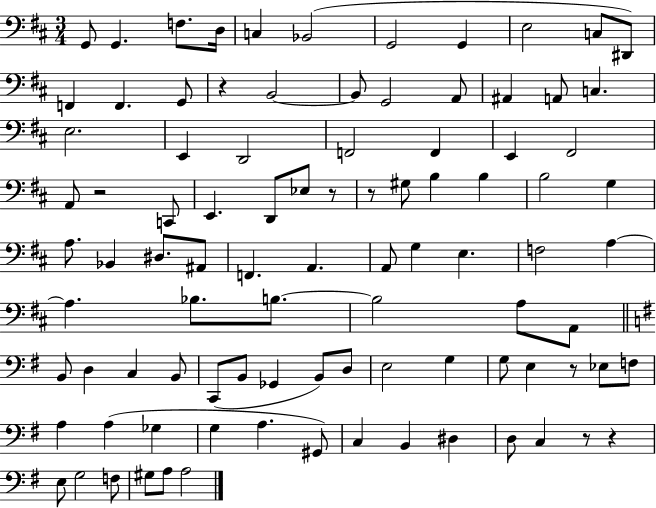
{
  \clef bass
  \numericTimeSignature
  \time 3/4
  \key d \major
  g,8 g,4. f8. d16 | c4 bes,2( | g,2 g,4 | e2 c8 dis,8) | \break f,4 f,4. g,8 | r4 b,2~ | b,8 g,2 a,8 | ais,4 a,8 c4. | \break e2. | e,4 d,2 | f,2 f,4 | e,4 fis,2 | \break a,8 r2 c,8 | e,4. d,8 ees8 r8 | r8 gis8 b4 b4 | b2 g4 | \break a8. bes,4 dis8. ais,8 | f,4. a,4. | a,8 g4 e4. | f2 a4~ | \break a4. bes8. b8.~ | b2 a8 a,8 | \bar "||" \break \key e \minor b,8 d4 c4 b,8 | c,8( b,8 ges,4 b,8) d8 | e2 g4 | g8 e4 r8 ees8 f8 | \break a4 a4( ges4 | g4 a4. gis,8) | c4 b,4 dis4 | d8 c4 r8 r4 | \break e8 g2 f8 | gis8 a8 a2 | \bar "|."
}